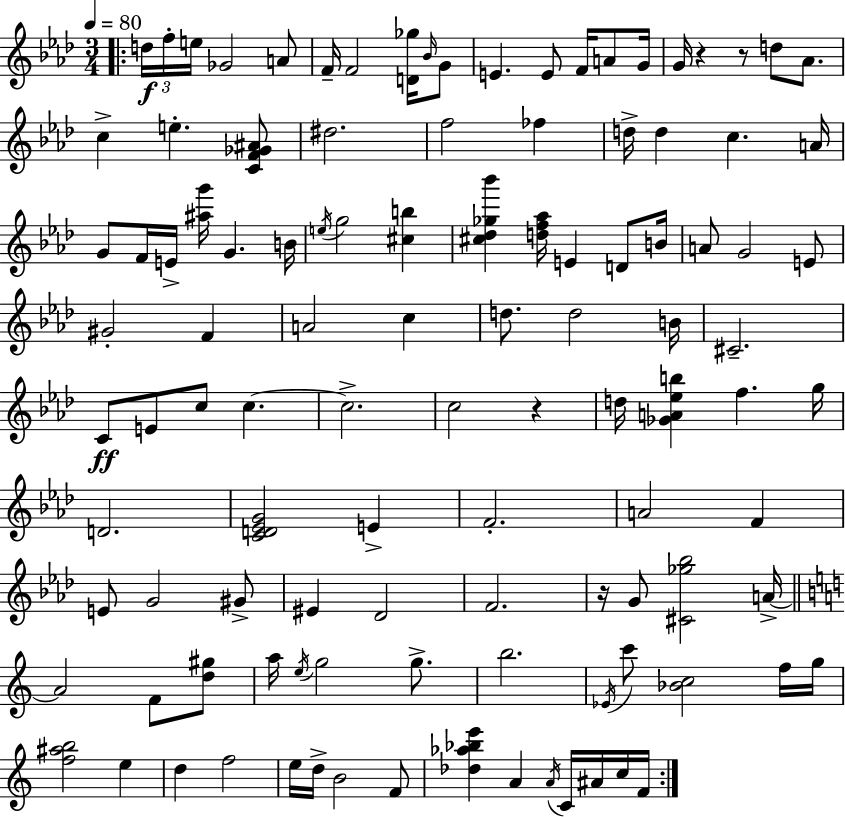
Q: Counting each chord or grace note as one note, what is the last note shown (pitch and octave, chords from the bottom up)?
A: F4